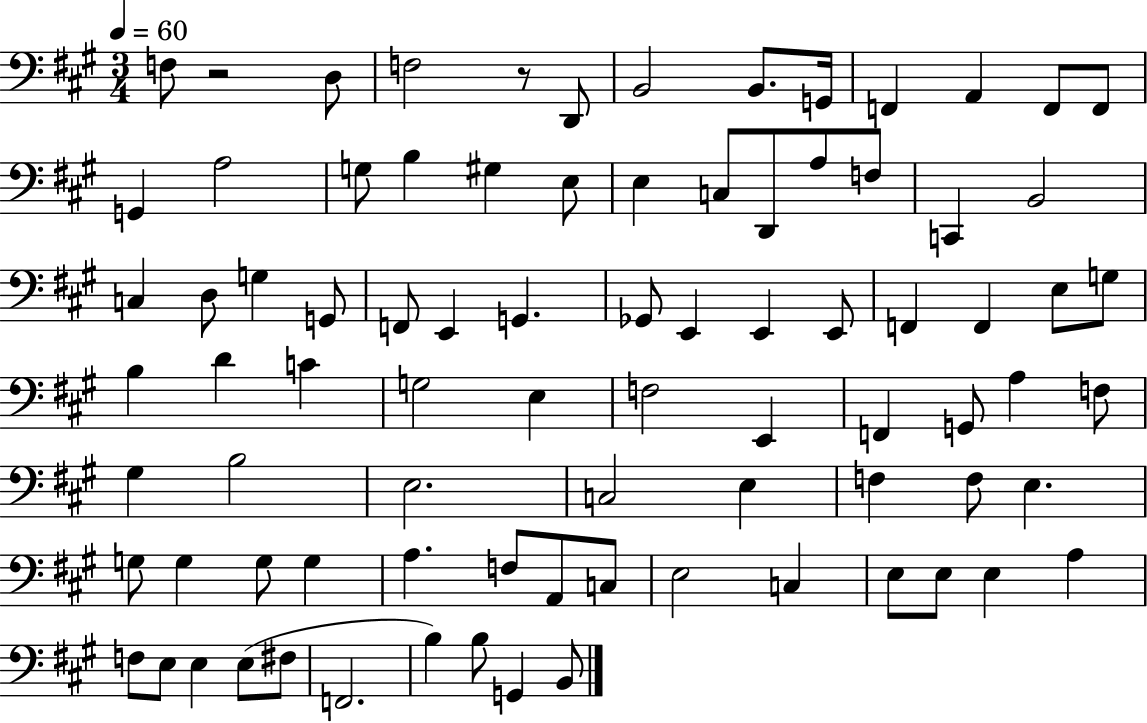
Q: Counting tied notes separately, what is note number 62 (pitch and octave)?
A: G3